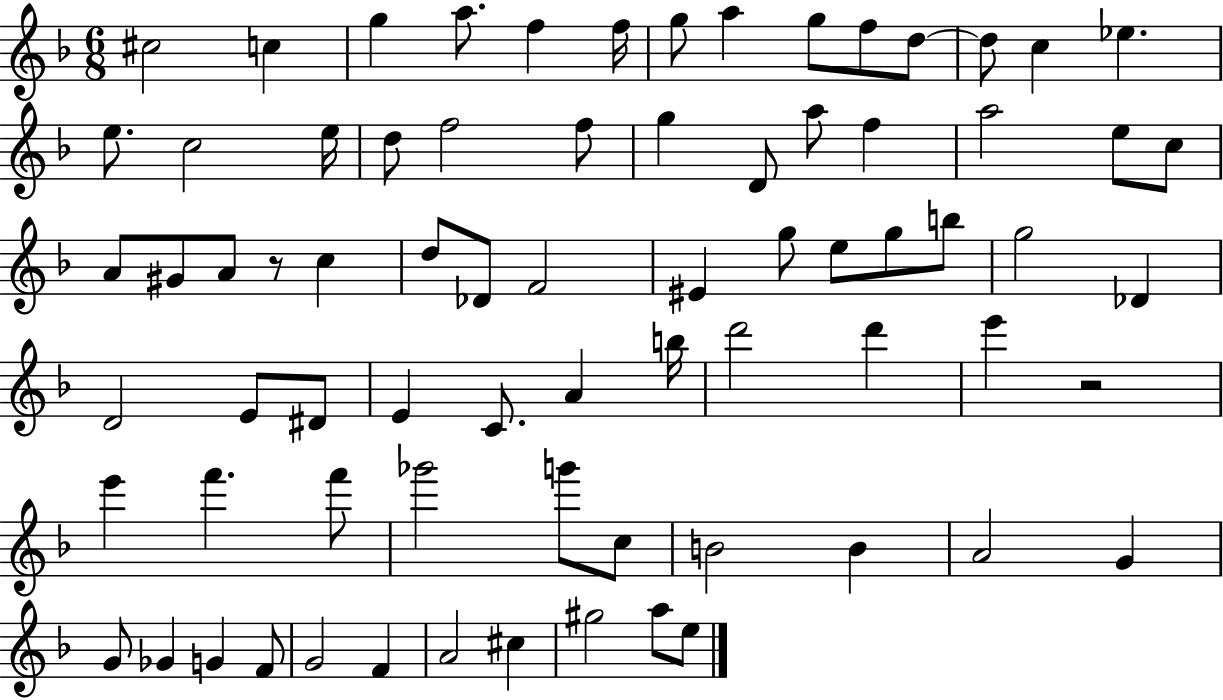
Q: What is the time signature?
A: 6/8